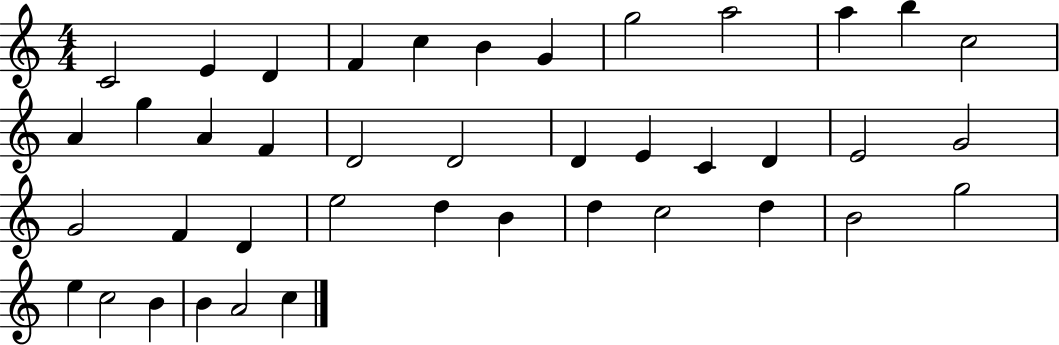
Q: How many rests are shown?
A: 0